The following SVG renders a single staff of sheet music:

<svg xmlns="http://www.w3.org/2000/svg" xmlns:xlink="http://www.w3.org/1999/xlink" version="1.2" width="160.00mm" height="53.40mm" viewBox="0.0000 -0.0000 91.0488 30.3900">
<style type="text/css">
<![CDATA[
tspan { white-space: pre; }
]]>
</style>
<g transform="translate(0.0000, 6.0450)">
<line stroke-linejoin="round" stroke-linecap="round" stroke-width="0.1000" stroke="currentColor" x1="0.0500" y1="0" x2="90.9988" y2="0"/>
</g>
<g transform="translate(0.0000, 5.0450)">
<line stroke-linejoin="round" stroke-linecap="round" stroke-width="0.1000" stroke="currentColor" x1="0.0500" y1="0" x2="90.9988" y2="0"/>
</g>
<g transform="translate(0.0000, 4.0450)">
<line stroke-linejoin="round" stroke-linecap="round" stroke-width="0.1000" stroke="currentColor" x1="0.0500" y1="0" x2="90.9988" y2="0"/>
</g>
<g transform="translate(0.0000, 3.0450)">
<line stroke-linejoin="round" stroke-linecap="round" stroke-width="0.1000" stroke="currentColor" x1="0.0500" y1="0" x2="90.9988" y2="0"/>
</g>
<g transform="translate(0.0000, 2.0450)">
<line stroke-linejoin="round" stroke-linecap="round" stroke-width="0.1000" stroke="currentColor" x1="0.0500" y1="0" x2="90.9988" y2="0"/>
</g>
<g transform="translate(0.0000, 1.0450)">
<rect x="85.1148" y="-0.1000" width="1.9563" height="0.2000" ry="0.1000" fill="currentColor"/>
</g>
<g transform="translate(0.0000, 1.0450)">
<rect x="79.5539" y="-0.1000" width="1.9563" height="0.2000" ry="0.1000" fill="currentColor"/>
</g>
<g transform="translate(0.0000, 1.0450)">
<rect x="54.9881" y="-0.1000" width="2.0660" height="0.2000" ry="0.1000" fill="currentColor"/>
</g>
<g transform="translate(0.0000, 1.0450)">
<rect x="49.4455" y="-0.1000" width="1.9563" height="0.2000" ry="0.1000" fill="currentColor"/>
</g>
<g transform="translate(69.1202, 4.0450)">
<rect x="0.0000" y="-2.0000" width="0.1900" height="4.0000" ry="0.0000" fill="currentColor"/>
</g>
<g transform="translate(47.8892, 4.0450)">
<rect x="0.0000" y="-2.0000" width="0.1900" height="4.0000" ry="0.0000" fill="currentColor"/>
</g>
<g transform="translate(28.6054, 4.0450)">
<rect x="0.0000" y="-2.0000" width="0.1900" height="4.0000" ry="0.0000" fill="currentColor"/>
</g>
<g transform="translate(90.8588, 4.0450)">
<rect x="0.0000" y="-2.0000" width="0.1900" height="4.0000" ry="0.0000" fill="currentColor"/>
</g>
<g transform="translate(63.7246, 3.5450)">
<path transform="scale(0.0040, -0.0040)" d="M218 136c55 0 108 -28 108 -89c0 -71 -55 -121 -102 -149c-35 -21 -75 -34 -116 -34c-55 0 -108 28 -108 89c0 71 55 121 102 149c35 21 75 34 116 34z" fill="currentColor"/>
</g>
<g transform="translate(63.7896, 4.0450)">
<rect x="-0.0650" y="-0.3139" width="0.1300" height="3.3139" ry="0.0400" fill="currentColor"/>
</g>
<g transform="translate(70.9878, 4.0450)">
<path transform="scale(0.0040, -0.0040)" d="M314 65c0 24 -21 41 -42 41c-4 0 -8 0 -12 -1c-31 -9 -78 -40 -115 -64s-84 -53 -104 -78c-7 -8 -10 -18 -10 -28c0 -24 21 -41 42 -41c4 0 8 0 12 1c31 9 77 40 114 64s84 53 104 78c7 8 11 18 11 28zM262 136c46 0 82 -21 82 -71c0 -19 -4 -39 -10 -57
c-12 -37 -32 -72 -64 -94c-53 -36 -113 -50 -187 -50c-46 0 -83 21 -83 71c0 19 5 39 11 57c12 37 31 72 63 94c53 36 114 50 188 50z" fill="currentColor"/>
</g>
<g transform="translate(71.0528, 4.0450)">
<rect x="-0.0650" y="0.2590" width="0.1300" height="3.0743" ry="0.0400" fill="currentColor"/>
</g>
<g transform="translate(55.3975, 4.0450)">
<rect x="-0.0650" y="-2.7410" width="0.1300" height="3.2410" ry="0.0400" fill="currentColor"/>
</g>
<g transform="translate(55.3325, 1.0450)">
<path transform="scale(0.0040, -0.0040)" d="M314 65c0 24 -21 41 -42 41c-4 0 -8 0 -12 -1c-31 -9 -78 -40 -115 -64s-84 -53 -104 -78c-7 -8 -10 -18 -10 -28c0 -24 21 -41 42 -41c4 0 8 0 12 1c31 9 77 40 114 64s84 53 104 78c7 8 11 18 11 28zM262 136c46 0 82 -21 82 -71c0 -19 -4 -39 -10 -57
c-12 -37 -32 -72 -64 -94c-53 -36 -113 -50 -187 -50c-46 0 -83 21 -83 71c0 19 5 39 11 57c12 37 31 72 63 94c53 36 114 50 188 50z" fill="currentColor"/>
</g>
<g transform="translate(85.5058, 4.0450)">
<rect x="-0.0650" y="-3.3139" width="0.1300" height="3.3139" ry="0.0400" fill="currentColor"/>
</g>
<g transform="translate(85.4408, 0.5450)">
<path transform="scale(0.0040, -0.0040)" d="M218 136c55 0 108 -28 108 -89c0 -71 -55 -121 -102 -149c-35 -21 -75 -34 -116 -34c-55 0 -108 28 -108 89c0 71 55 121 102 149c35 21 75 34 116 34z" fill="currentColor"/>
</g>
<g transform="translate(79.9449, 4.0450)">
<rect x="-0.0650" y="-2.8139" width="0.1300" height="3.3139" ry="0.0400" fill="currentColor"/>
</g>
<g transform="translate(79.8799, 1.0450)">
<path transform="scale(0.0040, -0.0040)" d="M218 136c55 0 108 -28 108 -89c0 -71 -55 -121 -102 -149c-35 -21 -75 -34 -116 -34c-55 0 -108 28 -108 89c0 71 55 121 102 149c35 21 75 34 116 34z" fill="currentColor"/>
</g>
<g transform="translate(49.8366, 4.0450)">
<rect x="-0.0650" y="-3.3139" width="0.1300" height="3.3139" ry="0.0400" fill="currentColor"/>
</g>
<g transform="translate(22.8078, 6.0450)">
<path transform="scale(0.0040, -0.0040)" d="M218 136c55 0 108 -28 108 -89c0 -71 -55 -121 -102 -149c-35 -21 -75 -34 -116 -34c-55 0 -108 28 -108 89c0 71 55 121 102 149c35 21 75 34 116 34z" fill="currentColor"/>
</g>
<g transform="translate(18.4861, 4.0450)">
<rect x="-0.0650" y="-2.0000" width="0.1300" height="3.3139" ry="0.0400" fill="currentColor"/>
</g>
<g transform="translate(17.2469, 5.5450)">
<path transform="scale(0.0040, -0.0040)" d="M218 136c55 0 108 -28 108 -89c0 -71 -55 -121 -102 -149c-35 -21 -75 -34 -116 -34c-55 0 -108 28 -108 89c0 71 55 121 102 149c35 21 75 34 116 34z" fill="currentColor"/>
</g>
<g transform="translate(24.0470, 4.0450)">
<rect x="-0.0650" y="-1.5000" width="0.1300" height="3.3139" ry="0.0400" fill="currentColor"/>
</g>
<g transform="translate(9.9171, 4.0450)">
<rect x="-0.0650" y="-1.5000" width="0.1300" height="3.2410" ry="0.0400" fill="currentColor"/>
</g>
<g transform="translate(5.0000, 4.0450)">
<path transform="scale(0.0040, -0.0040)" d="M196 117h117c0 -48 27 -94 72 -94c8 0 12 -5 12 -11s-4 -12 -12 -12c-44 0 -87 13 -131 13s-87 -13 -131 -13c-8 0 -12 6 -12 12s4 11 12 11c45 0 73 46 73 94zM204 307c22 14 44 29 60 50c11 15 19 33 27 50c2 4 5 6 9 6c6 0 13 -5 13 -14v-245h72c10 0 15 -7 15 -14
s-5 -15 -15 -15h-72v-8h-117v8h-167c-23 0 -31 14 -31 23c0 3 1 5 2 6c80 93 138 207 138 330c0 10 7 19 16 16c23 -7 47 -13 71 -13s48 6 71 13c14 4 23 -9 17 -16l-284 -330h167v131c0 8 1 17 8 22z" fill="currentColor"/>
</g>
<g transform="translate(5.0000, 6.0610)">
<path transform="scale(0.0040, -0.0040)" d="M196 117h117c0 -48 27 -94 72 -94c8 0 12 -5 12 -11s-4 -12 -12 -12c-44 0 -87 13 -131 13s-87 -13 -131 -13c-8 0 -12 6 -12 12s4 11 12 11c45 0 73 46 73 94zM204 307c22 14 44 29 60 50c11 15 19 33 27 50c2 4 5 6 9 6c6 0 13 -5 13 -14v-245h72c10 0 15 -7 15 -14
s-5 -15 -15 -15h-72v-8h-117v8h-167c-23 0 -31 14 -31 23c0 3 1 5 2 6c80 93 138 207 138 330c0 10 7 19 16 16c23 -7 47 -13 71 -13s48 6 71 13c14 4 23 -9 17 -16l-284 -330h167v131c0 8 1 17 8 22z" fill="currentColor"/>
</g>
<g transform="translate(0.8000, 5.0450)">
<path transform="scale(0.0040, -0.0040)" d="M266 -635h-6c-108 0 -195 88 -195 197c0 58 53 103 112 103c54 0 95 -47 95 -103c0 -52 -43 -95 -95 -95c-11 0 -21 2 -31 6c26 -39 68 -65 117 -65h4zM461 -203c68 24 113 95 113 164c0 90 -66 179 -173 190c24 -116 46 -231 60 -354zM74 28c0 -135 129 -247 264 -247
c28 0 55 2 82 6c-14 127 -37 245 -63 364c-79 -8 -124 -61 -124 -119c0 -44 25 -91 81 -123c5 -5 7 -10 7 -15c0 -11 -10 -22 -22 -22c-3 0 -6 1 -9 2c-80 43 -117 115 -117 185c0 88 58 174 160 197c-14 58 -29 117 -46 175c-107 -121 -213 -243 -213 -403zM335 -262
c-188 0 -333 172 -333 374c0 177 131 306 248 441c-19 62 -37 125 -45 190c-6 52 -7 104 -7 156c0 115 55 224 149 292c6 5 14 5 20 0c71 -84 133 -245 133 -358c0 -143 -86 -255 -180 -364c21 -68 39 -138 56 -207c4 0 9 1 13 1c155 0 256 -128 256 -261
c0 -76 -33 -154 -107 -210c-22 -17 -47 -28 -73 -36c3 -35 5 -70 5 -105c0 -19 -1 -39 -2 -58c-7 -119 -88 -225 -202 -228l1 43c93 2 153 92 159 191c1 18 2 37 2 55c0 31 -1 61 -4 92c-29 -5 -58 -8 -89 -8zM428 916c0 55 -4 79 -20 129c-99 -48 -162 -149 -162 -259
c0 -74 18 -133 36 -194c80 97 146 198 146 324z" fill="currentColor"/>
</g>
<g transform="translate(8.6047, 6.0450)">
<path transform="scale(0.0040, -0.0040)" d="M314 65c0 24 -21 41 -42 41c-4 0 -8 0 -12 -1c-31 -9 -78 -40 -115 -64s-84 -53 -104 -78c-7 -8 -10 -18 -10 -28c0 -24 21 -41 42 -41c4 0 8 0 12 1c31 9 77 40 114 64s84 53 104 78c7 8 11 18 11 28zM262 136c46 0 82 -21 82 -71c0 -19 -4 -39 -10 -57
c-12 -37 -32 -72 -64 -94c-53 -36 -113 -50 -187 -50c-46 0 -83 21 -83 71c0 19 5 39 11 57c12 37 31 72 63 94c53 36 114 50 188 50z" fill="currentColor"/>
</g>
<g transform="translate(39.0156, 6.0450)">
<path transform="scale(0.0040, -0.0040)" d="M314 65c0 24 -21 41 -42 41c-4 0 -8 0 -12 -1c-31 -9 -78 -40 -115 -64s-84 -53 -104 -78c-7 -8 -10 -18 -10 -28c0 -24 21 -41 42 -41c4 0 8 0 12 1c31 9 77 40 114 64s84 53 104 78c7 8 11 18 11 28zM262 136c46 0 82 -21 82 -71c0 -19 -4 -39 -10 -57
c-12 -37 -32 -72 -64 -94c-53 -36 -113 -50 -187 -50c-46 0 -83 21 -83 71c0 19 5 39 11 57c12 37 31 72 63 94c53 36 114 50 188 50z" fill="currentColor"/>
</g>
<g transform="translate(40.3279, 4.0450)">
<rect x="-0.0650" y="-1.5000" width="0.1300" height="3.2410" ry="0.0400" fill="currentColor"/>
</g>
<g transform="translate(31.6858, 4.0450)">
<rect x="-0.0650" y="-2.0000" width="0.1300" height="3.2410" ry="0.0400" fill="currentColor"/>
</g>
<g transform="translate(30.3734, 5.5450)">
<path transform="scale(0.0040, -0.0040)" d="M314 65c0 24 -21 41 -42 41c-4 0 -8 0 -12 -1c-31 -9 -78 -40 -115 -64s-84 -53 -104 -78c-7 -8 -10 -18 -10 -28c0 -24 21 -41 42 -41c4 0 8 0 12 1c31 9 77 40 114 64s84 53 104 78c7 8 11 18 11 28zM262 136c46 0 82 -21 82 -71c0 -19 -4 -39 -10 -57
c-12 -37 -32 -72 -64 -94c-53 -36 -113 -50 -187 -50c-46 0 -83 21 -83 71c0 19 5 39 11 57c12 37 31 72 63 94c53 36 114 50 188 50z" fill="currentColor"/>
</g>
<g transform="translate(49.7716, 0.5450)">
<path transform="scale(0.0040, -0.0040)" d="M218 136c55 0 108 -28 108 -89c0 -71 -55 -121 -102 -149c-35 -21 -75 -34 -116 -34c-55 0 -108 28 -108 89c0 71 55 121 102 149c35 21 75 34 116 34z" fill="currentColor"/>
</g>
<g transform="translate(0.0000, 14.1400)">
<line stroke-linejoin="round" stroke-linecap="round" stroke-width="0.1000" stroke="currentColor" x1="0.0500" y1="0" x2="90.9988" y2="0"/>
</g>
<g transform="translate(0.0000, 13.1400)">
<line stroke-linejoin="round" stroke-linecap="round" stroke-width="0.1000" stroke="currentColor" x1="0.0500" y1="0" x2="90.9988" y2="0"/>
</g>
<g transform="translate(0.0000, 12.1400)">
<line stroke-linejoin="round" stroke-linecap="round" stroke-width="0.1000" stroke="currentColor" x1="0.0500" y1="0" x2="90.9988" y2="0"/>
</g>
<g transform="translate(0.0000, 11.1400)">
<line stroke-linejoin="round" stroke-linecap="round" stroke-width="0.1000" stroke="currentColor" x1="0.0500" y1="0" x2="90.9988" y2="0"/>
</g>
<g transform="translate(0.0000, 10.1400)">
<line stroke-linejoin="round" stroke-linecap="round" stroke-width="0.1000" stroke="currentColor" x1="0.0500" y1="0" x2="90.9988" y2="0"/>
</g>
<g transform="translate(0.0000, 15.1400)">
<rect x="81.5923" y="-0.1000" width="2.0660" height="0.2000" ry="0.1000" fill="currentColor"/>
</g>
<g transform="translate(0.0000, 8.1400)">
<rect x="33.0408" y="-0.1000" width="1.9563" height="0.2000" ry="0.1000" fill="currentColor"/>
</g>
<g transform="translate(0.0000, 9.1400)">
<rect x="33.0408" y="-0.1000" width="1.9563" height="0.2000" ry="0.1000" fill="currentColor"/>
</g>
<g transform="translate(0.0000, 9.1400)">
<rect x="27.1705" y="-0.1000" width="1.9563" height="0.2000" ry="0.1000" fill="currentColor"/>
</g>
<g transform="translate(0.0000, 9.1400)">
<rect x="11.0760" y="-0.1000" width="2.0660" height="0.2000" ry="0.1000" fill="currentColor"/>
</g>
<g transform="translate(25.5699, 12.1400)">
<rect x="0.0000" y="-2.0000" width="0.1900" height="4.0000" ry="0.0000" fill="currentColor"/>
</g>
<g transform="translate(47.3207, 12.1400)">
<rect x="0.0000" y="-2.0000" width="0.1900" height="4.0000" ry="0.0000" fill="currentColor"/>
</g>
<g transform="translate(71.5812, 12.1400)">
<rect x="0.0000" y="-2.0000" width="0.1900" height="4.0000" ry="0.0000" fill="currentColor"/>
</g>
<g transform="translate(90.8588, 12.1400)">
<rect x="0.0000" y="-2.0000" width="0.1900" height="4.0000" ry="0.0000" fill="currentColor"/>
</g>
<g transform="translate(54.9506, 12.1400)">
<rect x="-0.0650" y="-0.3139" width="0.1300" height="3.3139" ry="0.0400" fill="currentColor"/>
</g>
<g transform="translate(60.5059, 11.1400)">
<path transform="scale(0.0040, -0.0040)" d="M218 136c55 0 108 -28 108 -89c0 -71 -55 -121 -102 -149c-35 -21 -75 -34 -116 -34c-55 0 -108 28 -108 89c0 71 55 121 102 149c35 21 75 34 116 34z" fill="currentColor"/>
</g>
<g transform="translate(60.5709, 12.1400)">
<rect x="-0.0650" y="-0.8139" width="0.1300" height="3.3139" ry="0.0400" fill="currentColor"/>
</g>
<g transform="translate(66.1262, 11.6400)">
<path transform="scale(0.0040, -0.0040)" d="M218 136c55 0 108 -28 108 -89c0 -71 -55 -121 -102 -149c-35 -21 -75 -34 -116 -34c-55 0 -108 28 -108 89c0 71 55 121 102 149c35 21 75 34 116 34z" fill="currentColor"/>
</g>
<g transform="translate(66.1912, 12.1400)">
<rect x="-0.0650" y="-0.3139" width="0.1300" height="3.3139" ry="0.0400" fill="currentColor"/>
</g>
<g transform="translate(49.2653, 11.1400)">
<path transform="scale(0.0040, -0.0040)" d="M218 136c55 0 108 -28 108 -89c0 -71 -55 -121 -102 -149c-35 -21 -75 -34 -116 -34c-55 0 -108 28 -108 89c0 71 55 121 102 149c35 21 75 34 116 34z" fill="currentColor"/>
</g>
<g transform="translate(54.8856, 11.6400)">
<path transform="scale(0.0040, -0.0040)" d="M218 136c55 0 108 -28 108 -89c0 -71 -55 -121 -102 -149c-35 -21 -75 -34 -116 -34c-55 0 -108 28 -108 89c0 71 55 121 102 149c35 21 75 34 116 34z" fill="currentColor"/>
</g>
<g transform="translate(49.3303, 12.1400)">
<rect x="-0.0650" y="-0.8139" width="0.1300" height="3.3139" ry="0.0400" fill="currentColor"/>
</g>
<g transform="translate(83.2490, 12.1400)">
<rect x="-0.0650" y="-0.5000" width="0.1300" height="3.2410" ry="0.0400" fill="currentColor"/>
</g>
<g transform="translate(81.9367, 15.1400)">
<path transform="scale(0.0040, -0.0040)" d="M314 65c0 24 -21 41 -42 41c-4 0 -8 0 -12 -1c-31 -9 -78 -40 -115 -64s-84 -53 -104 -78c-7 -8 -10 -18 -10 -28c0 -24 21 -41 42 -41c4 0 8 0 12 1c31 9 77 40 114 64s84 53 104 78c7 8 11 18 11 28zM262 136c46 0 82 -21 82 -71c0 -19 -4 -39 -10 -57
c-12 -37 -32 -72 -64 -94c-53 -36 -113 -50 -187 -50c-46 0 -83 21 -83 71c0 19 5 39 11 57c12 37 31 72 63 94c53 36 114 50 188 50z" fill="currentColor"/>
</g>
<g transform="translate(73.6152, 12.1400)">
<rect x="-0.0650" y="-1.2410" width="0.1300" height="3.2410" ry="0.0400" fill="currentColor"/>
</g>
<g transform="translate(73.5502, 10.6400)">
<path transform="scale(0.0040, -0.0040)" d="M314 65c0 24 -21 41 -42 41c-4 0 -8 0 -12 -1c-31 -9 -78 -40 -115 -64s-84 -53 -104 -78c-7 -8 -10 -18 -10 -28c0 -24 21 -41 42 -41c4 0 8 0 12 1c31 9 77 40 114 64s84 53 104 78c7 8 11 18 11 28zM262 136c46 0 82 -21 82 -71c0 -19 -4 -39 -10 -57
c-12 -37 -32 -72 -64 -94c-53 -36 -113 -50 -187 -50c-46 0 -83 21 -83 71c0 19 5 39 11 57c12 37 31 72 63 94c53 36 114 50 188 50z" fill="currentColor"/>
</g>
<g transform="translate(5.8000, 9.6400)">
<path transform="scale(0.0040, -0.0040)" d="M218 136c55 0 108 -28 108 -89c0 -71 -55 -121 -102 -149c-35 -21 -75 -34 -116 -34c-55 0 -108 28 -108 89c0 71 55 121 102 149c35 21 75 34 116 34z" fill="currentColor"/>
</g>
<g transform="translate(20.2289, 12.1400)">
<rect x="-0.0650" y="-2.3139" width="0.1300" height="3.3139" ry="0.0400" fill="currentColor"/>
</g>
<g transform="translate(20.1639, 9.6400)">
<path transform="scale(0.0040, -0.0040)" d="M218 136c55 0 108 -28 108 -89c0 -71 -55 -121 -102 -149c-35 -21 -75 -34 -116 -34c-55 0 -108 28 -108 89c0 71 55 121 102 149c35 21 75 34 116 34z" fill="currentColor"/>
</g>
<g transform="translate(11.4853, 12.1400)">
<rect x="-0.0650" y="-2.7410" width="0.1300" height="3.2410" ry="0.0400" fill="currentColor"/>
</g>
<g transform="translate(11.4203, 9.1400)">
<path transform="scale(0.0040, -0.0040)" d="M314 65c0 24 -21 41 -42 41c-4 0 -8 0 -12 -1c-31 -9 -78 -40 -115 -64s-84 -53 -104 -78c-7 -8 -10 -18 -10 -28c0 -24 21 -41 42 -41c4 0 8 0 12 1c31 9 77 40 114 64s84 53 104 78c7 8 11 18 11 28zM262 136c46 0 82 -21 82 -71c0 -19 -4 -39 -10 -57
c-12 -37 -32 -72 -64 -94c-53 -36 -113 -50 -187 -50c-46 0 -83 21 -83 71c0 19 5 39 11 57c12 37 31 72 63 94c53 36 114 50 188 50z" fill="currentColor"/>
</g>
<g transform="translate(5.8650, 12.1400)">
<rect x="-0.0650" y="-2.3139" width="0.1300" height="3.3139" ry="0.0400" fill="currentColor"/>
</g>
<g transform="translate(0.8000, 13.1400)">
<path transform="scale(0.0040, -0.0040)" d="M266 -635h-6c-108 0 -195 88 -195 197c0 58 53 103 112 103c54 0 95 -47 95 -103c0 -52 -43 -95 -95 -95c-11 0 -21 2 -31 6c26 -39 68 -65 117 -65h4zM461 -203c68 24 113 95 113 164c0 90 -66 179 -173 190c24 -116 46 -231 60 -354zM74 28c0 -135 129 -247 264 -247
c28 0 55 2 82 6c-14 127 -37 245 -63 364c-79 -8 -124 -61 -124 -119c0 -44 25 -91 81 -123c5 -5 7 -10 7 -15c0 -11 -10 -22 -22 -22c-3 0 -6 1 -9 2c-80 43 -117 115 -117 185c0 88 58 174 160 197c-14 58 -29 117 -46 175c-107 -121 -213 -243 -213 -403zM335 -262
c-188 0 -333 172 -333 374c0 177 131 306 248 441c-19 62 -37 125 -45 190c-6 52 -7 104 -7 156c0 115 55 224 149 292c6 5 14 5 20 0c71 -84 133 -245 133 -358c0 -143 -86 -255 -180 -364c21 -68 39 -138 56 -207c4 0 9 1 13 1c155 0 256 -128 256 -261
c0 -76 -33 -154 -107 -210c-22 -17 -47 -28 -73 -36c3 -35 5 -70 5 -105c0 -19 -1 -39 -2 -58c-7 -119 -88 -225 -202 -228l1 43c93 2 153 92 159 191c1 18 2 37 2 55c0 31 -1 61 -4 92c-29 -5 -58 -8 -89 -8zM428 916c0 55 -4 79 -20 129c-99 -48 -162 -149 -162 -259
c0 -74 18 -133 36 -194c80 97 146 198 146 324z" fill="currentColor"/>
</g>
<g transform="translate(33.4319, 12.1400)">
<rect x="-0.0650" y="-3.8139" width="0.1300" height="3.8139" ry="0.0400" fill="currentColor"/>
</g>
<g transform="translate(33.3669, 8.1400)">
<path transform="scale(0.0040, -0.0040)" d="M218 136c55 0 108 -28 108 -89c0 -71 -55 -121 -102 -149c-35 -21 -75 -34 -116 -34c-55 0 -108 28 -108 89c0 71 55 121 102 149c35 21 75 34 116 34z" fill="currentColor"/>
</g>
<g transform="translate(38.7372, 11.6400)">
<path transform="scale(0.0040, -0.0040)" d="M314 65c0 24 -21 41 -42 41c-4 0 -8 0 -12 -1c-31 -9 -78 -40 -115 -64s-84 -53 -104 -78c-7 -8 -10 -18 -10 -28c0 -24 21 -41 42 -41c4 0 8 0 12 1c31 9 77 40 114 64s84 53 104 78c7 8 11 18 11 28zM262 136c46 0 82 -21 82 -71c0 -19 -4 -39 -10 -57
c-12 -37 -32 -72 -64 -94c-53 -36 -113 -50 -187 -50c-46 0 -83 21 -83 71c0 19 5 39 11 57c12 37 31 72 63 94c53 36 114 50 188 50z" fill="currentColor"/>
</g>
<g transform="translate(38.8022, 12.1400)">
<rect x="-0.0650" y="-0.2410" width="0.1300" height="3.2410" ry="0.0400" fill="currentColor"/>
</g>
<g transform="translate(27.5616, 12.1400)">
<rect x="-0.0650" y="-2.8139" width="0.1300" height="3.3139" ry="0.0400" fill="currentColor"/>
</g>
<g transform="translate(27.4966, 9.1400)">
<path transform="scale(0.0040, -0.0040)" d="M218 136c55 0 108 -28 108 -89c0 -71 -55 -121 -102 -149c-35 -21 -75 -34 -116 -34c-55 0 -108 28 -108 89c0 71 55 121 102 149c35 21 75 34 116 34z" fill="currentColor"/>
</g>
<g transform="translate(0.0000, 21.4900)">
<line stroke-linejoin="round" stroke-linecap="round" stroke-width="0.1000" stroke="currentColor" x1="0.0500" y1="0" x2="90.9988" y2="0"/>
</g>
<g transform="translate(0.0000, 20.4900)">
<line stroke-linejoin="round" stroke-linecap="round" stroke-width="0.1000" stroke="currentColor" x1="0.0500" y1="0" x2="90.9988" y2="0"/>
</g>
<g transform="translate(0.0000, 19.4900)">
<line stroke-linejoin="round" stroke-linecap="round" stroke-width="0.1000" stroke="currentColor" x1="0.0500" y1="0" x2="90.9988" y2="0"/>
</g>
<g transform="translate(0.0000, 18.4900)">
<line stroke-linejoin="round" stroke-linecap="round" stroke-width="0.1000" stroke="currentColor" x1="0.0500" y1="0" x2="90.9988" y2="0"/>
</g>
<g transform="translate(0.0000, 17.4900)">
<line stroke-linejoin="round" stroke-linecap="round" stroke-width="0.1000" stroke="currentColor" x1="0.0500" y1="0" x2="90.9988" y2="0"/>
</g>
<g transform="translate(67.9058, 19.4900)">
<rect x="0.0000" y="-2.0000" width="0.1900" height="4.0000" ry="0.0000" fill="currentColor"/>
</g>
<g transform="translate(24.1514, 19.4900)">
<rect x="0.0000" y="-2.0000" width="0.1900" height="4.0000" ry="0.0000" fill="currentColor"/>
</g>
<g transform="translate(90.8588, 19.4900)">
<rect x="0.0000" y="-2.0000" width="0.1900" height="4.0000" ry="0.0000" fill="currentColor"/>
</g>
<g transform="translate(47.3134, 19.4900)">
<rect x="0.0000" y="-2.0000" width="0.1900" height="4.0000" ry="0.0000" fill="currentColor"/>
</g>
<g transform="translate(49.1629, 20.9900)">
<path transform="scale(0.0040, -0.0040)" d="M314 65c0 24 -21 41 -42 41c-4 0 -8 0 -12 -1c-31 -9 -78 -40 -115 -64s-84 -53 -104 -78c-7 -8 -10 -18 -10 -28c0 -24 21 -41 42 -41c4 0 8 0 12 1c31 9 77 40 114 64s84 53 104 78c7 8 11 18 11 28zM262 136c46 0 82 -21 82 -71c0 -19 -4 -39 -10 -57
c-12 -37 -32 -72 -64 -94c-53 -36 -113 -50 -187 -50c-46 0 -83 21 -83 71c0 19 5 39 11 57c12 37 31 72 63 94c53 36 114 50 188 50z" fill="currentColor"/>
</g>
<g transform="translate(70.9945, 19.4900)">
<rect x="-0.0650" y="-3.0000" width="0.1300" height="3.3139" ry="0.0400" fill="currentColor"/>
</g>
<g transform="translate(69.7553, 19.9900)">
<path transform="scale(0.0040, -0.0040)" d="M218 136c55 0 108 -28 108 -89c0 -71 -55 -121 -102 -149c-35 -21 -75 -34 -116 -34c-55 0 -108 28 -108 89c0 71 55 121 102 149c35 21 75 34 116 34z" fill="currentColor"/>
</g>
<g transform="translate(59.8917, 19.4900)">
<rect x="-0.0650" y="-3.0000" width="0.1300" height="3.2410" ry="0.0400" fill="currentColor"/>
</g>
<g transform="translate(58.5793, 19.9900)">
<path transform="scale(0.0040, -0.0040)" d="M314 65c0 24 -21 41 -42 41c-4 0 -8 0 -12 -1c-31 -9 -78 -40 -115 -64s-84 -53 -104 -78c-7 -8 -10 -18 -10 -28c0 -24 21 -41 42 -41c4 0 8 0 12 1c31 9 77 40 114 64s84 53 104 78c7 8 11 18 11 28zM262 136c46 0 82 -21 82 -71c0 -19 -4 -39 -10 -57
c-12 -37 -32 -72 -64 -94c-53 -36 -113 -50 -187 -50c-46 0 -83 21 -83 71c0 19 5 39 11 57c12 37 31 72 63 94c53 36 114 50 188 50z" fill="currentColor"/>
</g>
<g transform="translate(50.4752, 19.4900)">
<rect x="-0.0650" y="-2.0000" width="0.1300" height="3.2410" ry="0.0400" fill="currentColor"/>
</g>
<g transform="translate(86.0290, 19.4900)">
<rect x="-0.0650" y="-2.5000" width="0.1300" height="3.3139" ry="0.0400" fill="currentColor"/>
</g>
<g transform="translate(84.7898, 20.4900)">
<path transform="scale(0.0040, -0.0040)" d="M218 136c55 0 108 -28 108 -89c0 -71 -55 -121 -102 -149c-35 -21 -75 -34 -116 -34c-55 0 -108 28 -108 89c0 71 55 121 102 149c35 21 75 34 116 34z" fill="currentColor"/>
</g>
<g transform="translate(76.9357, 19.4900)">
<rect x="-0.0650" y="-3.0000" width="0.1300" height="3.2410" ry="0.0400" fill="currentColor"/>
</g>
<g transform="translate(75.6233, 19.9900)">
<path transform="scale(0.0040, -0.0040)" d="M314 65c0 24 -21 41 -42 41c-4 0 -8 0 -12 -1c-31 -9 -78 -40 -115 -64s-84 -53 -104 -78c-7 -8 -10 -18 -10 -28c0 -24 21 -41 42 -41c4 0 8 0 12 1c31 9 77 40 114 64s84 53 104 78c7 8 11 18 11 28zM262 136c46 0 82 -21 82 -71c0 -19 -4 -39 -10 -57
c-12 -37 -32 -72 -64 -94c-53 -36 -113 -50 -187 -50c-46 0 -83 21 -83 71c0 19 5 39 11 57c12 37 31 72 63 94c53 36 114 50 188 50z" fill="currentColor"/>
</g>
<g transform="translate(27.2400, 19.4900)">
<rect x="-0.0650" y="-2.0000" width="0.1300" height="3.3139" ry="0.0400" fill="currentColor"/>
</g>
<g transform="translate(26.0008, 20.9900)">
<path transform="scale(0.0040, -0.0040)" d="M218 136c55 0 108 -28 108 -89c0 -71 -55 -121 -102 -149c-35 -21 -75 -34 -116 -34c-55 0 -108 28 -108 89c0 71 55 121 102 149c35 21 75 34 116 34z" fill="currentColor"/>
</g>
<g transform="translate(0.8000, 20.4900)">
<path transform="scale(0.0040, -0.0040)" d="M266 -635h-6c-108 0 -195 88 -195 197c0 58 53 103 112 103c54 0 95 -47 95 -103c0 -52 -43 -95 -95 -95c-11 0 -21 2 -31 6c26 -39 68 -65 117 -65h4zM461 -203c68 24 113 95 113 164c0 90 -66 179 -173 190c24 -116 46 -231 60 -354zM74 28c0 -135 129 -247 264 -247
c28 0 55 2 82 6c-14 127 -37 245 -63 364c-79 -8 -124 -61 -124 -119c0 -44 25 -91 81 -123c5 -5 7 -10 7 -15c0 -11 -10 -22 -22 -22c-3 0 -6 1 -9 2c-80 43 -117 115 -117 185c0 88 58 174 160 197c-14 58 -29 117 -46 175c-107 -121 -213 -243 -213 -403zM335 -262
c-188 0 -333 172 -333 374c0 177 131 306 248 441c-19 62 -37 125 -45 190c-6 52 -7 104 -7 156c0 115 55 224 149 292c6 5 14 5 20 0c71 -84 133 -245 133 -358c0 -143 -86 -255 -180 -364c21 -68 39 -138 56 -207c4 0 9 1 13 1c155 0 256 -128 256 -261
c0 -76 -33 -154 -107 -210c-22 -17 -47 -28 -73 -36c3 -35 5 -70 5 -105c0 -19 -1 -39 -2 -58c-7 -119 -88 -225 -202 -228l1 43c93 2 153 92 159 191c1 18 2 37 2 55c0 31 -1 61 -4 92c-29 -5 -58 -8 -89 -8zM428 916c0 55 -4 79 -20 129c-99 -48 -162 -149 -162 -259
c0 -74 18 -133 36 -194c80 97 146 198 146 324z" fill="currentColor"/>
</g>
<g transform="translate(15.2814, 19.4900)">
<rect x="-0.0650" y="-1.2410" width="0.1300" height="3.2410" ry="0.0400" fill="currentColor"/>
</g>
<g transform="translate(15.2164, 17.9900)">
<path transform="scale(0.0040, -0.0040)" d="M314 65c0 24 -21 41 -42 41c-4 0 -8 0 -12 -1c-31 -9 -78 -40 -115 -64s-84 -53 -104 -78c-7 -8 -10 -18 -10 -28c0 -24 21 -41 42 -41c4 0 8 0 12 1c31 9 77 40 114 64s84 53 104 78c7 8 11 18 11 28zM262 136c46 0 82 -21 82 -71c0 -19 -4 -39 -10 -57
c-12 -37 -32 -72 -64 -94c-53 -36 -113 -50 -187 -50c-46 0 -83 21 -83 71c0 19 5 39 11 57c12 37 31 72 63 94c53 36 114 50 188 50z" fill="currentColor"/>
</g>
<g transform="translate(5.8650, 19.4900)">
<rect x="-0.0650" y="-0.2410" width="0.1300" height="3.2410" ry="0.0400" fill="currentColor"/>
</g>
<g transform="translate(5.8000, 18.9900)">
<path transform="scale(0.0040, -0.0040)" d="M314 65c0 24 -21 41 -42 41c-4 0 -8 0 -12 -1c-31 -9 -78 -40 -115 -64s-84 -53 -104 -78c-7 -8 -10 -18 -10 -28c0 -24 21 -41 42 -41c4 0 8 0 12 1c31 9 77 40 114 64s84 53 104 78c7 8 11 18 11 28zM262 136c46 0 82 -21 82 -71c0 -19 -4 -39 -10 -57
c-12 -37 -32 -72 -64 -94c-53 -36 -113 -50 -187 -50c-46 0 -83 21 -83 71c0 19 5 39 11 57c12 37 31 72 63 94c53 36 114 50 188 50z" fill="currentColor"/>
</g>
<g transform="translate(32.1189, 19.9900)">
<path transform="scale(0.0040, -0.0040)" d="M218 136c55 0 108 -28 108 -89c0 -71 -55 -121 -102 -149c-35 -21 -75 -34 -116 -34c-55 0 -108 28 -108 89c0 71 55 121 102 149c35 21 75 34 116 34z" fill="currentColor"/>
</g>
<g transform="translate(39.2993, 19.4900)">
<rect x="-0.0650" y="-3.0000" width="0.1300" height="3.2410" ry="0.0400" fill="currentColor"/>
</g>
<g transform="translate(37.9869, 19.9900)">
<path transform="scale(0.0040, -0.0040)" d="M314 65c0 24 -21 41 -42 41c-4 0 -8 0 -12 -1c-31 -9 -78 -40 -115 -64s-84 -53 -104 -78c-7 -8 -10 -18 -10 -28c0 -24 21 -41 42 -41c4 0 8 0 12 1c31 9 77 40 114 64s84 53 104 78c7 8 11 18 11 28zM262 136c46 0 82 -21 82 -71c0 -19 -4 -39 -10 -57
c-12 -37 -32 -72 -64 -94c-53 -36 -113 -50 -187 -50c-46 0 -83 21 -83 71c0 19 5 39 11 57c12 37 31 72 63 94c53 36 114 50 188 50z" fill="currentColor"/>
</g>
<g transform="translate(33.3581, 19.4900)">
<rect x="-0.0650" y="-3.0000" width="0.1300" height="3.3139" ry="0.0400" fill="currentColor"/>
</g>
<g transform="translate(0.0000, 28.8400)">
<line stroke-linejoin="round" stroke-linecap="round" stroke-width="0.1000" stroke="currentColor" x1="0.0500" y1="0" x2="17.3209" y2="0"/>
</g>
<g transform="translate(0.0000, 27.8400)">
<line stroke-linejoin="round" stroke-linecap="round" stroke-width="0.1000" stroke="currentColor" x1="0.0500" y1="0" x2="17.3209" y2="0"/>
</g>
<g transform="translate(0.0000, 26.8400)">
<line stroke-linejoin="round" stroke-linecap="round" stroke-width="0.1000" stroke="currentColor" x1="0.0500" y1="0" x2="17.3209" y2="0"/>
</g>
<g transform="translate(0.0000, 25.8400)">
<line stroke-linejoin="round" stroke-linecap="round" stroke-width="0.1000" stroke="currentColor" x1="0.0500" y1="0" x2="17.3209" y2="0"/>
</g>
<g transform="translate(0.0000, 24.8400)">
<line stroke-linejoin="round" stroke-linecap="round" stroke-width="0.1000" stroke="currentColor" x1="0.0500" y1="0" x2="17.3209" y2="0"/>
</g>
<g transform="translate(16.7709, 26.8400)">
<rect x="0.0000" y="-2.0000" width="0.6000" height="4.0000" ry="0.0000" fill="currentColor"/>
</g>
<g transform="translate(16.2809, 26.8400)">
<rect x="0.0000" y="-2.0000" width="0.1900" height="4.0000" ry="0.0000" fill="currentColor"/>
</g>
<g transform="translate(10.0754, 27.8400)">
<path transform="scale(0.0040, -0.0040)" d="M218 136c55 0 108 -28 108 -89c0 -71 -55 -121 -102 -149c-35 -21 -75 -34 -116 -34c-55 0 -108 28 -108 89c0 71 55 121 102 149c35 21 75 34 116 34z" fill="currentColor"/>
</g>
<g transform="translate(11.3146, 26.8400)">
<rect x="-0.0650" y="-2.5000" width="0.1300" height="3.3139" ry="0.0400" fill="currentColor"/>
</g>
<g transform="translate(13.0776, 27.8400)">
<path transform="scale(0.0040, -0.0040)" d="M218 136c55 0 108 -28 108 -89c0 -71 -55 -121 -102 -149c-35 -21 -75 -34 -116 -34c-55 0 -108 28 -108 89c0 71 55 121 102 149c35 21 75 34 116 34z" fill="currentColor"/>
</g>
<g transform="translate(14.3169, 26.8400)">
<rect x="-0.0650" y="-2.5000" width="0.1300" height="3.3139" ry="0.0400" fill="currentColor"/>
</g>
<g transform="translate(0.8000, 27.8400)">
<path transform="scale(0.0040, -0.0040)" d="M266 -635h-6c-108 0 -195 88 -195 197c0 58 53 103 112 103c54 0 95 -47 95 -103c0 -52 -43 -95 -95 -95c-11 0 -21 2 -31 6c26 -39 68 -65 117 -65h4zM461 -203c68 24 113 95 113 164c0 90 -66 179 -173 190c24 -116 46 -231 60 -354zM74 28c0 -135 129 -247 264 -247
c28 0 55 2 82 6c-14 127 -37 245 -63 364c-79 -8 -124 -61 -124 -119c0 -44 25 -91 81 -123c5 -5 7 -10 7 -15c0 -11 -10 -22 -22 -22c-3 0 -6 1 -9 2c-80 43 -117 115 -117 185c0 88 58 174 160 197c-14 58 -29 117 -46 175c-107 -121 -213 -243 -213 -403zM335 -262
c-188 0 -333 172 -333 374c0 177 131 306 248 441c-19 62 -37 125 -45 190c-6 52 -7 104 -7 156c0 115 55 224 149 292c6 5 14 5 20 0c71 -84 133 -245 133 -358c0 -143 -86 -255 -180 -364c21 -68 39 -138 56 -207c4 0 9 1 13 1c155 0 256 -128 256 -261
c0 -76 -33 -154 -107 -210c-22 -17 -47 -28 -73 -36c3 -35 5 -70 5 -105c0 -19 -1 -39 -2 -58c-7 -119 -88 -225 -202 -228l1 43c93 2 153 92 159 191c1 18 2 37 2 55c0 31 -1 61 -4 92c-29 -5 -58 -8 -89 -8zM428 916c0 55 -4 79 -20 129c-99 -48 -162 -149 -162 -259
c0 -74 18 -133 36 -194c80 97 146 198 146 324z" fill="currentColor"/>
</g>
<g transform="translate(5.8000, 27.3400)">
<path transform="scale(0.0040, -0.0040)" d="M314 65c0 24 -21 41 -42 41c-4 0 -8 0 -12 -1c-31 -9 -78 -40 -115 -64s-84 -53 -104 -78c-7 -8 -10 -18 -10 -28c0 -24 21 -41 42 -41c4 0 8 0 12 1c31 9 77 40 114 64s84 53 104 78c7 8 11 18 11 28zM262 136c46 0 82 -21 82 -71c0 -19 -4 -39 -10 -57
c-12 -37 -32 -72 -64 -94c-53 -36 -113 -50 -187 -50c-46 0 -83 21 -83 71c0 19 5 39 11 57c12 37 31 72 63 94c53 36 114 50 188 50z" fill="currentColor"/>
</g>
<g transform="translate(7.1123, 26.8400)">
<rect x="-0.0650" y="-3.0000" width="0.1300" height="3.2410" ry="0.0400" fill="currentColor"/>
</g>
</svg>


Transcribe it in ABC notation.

X:1
T:
M:4/4
L:1/8
K:C
E4 F2 E2 | F4 E4 | b2 a4 c2 | B4 a2 b2 |
g2 a4 g2 | a2 c'2 c4 | d2 c2 d2 c2 | e4 C4 |
c4 e4 | F2 A2 A4 | F4 A4 | A2 A4 G2 |
A4 G2 G2 |]